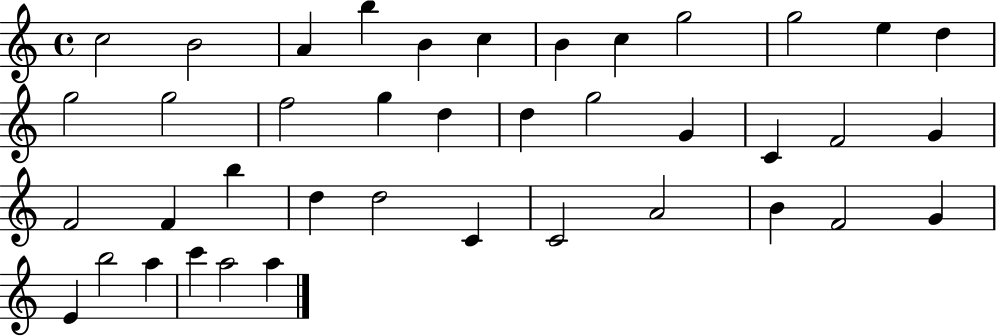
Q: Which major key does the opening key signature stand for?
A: C major